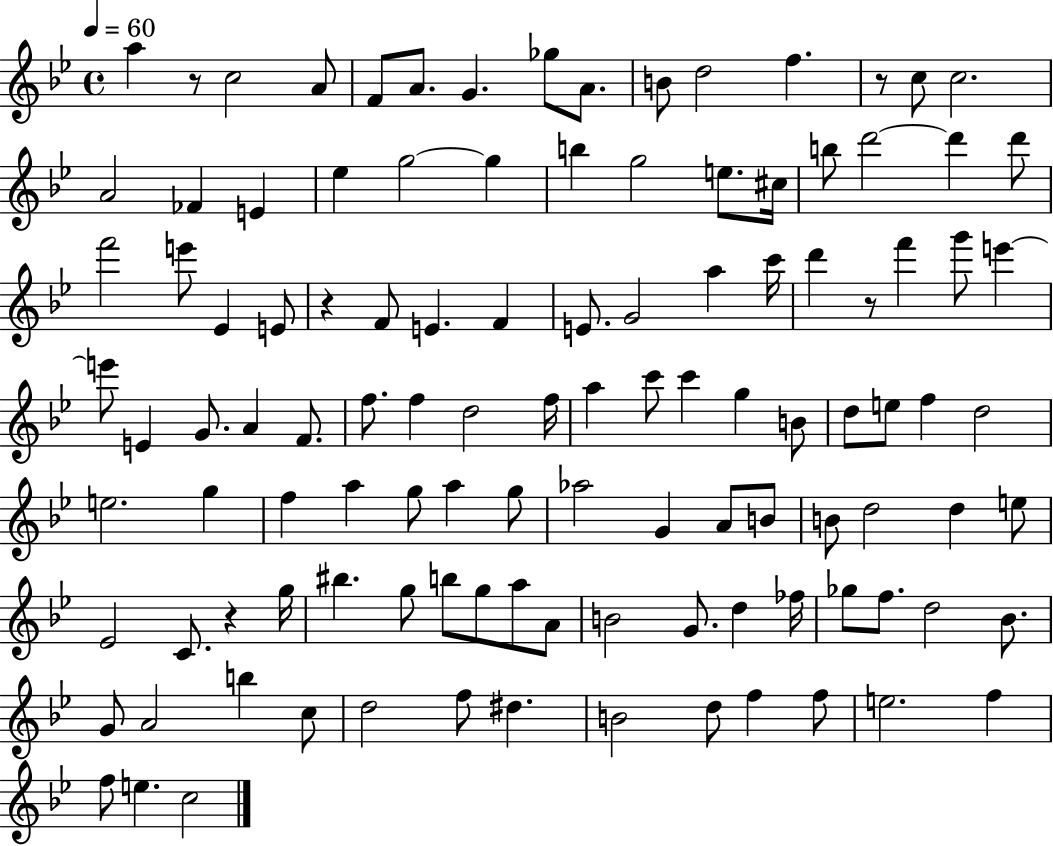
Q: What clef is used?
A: treble